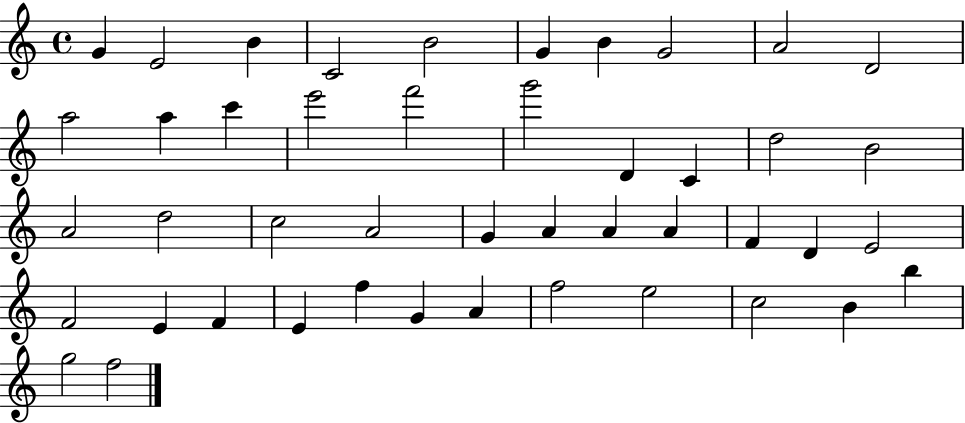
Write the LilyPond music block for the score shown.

{
  \clef treble
  \time 4/4
  \defaultTimeSignature
  \key c \major
  g'4 e'2 b'4 | c'2 b'2 | g'4 b'4 g'2 | a'2 d'2 | \break a''2 a''4 c'''4 | e'''2 f'''2 | g'''2 d'4 c'4 | d''2 b'2 | \break a'2 d''2 | c''2 a'2 | g'4 a'4 a'4 a'4 | f'4 d'4 e'2 | \break f'2 e'4 f'4 | e'4 f''4 g'4 a'4 | f''2 e''2 | c''2 b'4 b''4 | \break g''2 f''2 | \bar "|."
}